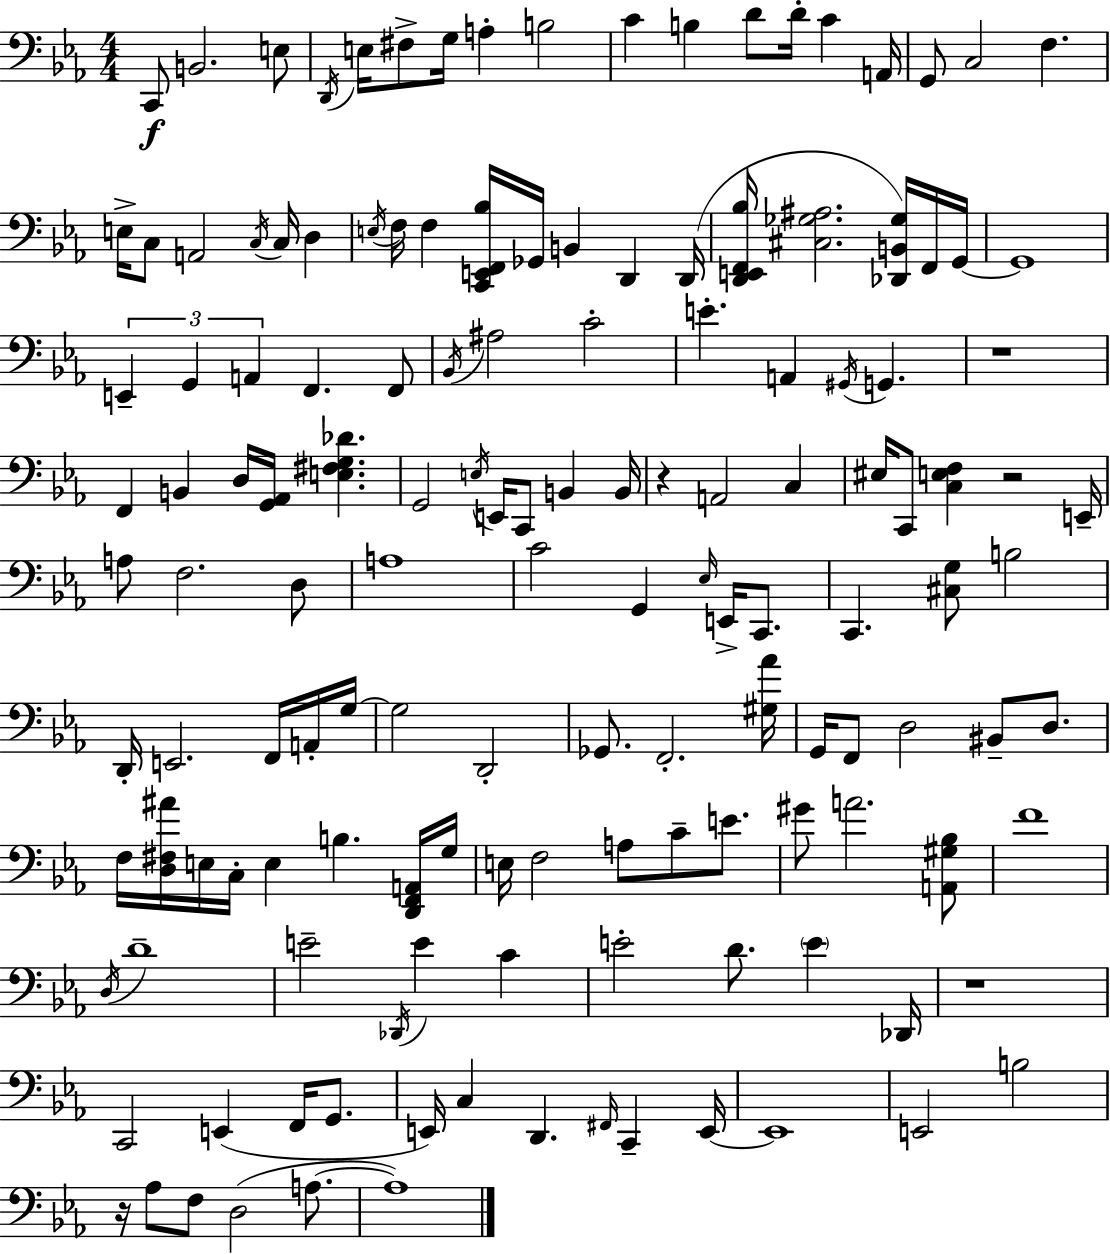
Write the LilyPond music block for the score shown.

{
  \clef bass
  \numericTimeSignature
  \time 4/4
  \key c \minor
  c,8\f b,2. e8 | \acciaccatura { d,16 } e16 fis8-> g16 a4-. b2 | c'4 b4 d'8 d'16-. c'4 a,16 | g,8 c2 f4. | \break e16-> c8 a,2 \acciaccatura { c16 } c16 d4 | \acciaccatura { e16 } f16 f4 <c, e, f, bes>16 ges,16 b,4 d,4 d,16( | <d, e, f, bes>16 <cis ges ais>2. <des, b, ges>16) f,16 g,16~ | g,1 | \break \tuplet 3/2 { e,4-- g,4 a,4 } f,4. f,8 | \acciaccatura { bes,16 } ais2 c'2-. | e'4.-. a,4 \acciaccatura { gis,16 } g,4. | r1 | \break f,4 b,4 d16 <g, aes,>16 <e fis g des'>4. | g,2 \acciaccatura { e16 } e,16 c,8 b,4 b,16 | r4 a,2 c4 | eis16 c,8 <c e f>4 r2 e,16-- | \break a8 f2. d8 | a1 | c'2 g,4 \grace { ees16 } e,16-> c,8. | c,4. <cis g>8 b2 | \break d,16-. e,2. f,16 a,16-. g16~ | g2 d,2-. | ges,8. f,2.-. <gis aes'>16 | g,16 f,8 d2 bis,8-- d8. | \break f16 <d fis ais'>16 e16 c16-. e4 b4. <d, f, a,>16 g16 | e16 f2 a8 c'8-- e'8. | gis'8 a'2. <a, gis bes>8 | f'1 | \break \acciaccatura { d16 } d'1-- | e'2-- \acciaccatura { des,16 } e'4 c'4 | e'2-. d'8. \parenthesize e'4 des,16 | r1 | \break c,2 e,4( f,16 g,8. | e,16) c4 d,4. \grace { fis,16 } c,4-- e,16~ | e,1 | e,2 b2 | \break r16 aes8 f8 d2( a8.~ | a1) | \bar "|."
}